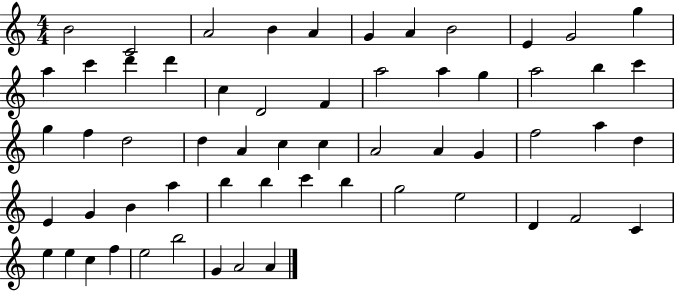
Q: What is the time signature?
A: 4/4